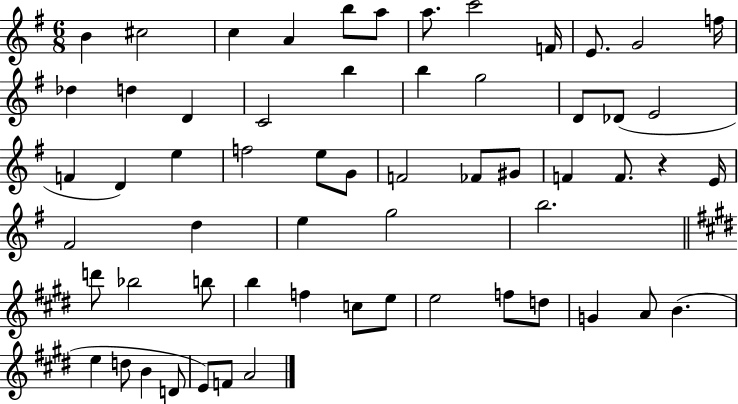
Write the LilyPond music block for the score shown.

{
  \clef treble
  \numericTimeSignature
  \time 6/8
  \key g \major
  b'4 cis''2 | c''4 a'4 b''8 a''8 | a''8. c'''2 f'16 | e'8. g'2 f''16 | \break des''4 d''4 d'4 | c'2 b''4 | b''4 g''2 | d'8 des'8( e'2 | \break f'4 d'4) e''4 | f''2 e''8 g'8 | f'2 fes'8 gis'8 | f'4 f'8. r4 e'16 | \break fis'2 d''4 | e''4 g''2 | b''2. | \bar "||" \break \key e \major d'''8 bes''2 b''8 | b''4 f''4 c''8 e''8 | e''2 f''8 d''8 | g'4 a'8 b'4.( | \break e''4 d''8 b'4 d'8 | e'8) f'8 a'2 | \bar "|."
}